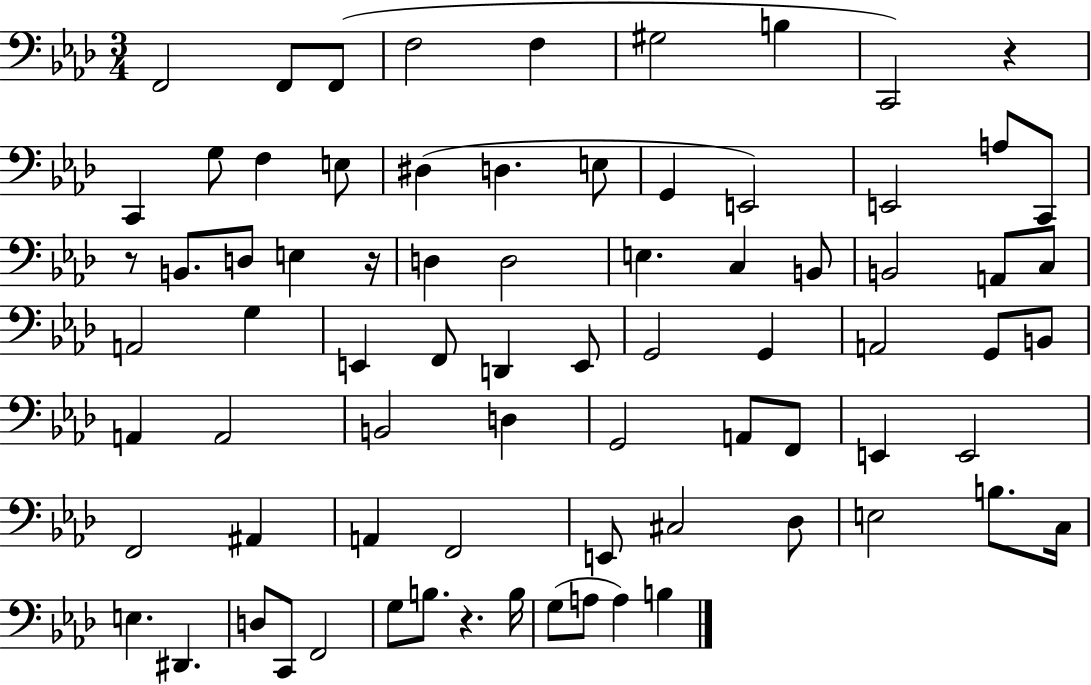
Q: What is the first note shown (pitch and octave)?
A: F2